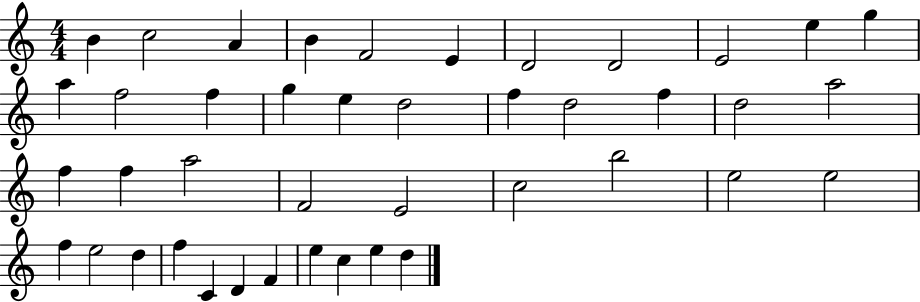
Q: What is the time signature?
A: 4/4